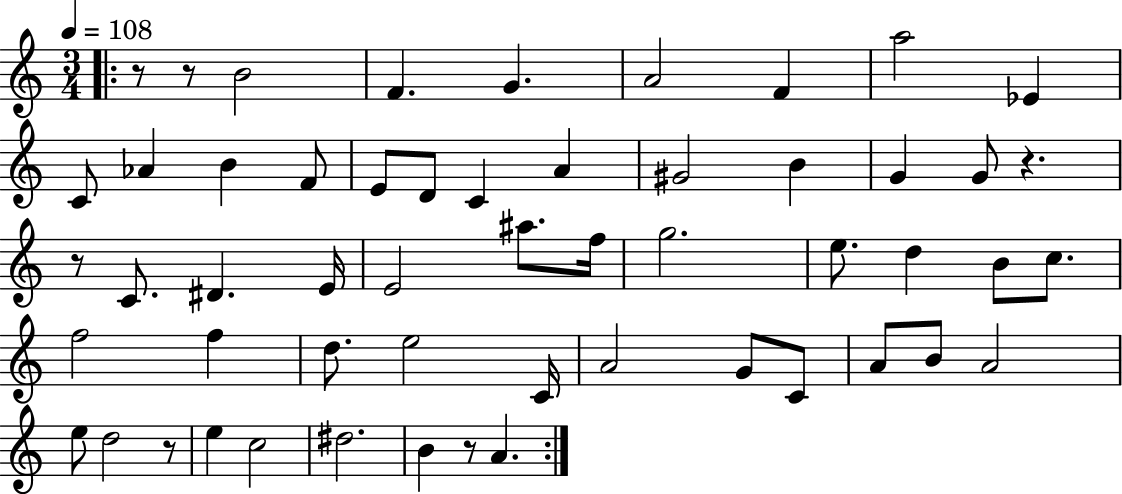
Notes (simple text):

R/e R/e B4/h F4/q. G4/q. A4/h F4/q A5/h Eb4/q C4/e Ab4/q B4/q F4/e E4/e D4/e C4/q A4/q G#4/h B4/q G4/q G4/e R/q. R/e C4/e. D#4/q. E4/s E4/h A#5/e. F5/s G5/h. E5/e. D5/q B4/e C5/e. F5/h F5/q D5/e. E5/h C4/s A4/h G4/e C4/e A4/e B4/e A4/h E5/e D5/h R/e E5/q C5/h D#5/h. B4/q R/e A4/q.